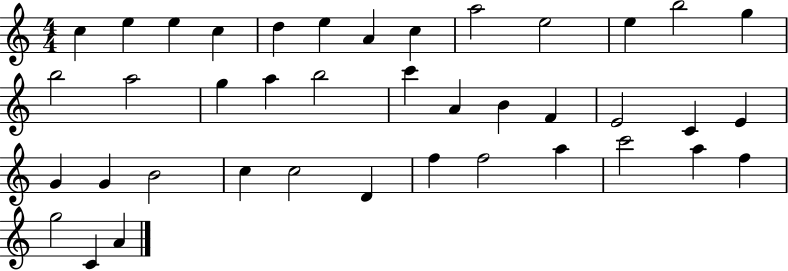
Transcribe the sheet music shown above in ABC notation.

X:1
T:
M:4/4
L:1/8
K:C
c2 e2 e2 c2 | d2 e2 A2 c2 | a4 e4 | e2 b4 g2 |
b4 a4 | g2 a2 b4 | c'2 A2 B2 F2 | E4 C2 E2 |
G2 G2 B4 | c2 c4 D2 | f2 f4 a2 | c'4 a2 f2 |
g4 C2 A2 |]